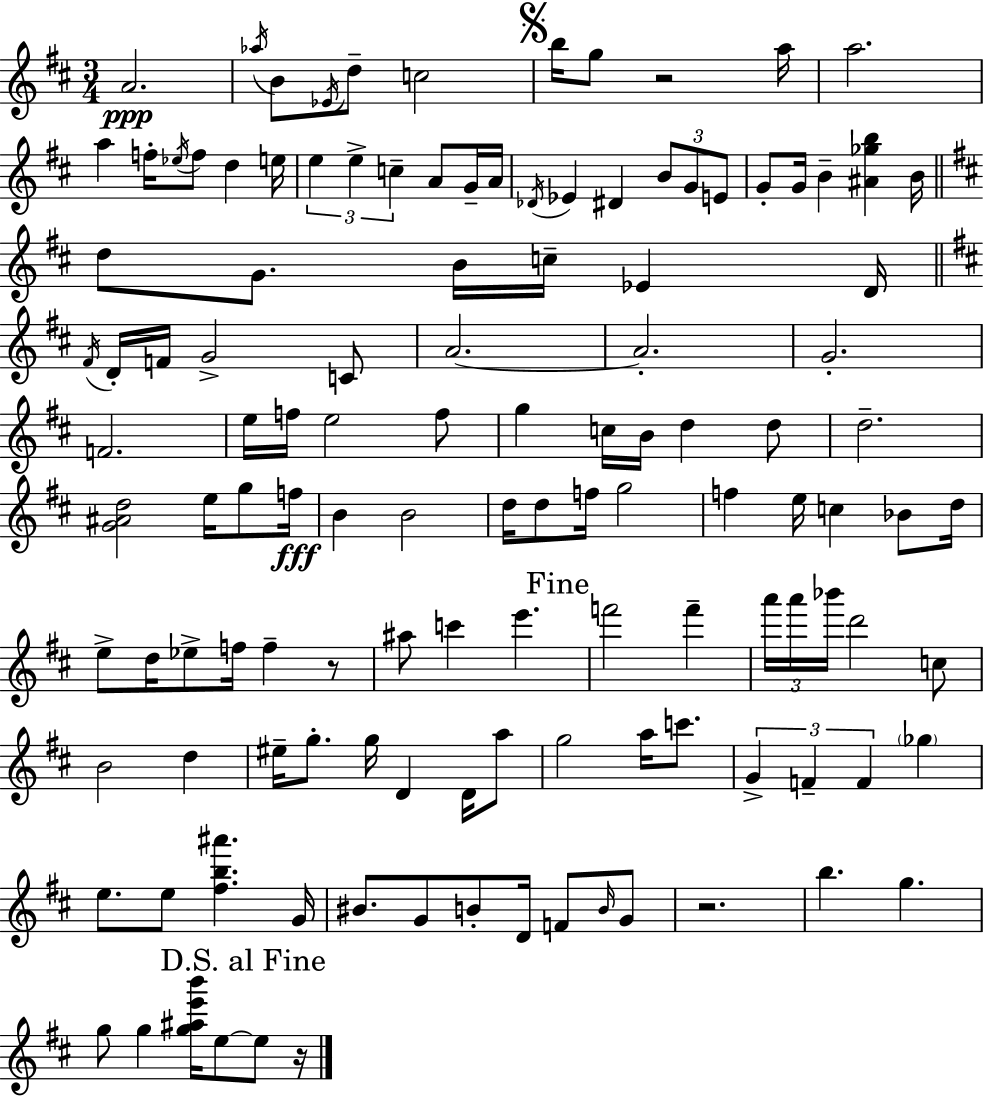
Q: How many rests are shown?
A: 4